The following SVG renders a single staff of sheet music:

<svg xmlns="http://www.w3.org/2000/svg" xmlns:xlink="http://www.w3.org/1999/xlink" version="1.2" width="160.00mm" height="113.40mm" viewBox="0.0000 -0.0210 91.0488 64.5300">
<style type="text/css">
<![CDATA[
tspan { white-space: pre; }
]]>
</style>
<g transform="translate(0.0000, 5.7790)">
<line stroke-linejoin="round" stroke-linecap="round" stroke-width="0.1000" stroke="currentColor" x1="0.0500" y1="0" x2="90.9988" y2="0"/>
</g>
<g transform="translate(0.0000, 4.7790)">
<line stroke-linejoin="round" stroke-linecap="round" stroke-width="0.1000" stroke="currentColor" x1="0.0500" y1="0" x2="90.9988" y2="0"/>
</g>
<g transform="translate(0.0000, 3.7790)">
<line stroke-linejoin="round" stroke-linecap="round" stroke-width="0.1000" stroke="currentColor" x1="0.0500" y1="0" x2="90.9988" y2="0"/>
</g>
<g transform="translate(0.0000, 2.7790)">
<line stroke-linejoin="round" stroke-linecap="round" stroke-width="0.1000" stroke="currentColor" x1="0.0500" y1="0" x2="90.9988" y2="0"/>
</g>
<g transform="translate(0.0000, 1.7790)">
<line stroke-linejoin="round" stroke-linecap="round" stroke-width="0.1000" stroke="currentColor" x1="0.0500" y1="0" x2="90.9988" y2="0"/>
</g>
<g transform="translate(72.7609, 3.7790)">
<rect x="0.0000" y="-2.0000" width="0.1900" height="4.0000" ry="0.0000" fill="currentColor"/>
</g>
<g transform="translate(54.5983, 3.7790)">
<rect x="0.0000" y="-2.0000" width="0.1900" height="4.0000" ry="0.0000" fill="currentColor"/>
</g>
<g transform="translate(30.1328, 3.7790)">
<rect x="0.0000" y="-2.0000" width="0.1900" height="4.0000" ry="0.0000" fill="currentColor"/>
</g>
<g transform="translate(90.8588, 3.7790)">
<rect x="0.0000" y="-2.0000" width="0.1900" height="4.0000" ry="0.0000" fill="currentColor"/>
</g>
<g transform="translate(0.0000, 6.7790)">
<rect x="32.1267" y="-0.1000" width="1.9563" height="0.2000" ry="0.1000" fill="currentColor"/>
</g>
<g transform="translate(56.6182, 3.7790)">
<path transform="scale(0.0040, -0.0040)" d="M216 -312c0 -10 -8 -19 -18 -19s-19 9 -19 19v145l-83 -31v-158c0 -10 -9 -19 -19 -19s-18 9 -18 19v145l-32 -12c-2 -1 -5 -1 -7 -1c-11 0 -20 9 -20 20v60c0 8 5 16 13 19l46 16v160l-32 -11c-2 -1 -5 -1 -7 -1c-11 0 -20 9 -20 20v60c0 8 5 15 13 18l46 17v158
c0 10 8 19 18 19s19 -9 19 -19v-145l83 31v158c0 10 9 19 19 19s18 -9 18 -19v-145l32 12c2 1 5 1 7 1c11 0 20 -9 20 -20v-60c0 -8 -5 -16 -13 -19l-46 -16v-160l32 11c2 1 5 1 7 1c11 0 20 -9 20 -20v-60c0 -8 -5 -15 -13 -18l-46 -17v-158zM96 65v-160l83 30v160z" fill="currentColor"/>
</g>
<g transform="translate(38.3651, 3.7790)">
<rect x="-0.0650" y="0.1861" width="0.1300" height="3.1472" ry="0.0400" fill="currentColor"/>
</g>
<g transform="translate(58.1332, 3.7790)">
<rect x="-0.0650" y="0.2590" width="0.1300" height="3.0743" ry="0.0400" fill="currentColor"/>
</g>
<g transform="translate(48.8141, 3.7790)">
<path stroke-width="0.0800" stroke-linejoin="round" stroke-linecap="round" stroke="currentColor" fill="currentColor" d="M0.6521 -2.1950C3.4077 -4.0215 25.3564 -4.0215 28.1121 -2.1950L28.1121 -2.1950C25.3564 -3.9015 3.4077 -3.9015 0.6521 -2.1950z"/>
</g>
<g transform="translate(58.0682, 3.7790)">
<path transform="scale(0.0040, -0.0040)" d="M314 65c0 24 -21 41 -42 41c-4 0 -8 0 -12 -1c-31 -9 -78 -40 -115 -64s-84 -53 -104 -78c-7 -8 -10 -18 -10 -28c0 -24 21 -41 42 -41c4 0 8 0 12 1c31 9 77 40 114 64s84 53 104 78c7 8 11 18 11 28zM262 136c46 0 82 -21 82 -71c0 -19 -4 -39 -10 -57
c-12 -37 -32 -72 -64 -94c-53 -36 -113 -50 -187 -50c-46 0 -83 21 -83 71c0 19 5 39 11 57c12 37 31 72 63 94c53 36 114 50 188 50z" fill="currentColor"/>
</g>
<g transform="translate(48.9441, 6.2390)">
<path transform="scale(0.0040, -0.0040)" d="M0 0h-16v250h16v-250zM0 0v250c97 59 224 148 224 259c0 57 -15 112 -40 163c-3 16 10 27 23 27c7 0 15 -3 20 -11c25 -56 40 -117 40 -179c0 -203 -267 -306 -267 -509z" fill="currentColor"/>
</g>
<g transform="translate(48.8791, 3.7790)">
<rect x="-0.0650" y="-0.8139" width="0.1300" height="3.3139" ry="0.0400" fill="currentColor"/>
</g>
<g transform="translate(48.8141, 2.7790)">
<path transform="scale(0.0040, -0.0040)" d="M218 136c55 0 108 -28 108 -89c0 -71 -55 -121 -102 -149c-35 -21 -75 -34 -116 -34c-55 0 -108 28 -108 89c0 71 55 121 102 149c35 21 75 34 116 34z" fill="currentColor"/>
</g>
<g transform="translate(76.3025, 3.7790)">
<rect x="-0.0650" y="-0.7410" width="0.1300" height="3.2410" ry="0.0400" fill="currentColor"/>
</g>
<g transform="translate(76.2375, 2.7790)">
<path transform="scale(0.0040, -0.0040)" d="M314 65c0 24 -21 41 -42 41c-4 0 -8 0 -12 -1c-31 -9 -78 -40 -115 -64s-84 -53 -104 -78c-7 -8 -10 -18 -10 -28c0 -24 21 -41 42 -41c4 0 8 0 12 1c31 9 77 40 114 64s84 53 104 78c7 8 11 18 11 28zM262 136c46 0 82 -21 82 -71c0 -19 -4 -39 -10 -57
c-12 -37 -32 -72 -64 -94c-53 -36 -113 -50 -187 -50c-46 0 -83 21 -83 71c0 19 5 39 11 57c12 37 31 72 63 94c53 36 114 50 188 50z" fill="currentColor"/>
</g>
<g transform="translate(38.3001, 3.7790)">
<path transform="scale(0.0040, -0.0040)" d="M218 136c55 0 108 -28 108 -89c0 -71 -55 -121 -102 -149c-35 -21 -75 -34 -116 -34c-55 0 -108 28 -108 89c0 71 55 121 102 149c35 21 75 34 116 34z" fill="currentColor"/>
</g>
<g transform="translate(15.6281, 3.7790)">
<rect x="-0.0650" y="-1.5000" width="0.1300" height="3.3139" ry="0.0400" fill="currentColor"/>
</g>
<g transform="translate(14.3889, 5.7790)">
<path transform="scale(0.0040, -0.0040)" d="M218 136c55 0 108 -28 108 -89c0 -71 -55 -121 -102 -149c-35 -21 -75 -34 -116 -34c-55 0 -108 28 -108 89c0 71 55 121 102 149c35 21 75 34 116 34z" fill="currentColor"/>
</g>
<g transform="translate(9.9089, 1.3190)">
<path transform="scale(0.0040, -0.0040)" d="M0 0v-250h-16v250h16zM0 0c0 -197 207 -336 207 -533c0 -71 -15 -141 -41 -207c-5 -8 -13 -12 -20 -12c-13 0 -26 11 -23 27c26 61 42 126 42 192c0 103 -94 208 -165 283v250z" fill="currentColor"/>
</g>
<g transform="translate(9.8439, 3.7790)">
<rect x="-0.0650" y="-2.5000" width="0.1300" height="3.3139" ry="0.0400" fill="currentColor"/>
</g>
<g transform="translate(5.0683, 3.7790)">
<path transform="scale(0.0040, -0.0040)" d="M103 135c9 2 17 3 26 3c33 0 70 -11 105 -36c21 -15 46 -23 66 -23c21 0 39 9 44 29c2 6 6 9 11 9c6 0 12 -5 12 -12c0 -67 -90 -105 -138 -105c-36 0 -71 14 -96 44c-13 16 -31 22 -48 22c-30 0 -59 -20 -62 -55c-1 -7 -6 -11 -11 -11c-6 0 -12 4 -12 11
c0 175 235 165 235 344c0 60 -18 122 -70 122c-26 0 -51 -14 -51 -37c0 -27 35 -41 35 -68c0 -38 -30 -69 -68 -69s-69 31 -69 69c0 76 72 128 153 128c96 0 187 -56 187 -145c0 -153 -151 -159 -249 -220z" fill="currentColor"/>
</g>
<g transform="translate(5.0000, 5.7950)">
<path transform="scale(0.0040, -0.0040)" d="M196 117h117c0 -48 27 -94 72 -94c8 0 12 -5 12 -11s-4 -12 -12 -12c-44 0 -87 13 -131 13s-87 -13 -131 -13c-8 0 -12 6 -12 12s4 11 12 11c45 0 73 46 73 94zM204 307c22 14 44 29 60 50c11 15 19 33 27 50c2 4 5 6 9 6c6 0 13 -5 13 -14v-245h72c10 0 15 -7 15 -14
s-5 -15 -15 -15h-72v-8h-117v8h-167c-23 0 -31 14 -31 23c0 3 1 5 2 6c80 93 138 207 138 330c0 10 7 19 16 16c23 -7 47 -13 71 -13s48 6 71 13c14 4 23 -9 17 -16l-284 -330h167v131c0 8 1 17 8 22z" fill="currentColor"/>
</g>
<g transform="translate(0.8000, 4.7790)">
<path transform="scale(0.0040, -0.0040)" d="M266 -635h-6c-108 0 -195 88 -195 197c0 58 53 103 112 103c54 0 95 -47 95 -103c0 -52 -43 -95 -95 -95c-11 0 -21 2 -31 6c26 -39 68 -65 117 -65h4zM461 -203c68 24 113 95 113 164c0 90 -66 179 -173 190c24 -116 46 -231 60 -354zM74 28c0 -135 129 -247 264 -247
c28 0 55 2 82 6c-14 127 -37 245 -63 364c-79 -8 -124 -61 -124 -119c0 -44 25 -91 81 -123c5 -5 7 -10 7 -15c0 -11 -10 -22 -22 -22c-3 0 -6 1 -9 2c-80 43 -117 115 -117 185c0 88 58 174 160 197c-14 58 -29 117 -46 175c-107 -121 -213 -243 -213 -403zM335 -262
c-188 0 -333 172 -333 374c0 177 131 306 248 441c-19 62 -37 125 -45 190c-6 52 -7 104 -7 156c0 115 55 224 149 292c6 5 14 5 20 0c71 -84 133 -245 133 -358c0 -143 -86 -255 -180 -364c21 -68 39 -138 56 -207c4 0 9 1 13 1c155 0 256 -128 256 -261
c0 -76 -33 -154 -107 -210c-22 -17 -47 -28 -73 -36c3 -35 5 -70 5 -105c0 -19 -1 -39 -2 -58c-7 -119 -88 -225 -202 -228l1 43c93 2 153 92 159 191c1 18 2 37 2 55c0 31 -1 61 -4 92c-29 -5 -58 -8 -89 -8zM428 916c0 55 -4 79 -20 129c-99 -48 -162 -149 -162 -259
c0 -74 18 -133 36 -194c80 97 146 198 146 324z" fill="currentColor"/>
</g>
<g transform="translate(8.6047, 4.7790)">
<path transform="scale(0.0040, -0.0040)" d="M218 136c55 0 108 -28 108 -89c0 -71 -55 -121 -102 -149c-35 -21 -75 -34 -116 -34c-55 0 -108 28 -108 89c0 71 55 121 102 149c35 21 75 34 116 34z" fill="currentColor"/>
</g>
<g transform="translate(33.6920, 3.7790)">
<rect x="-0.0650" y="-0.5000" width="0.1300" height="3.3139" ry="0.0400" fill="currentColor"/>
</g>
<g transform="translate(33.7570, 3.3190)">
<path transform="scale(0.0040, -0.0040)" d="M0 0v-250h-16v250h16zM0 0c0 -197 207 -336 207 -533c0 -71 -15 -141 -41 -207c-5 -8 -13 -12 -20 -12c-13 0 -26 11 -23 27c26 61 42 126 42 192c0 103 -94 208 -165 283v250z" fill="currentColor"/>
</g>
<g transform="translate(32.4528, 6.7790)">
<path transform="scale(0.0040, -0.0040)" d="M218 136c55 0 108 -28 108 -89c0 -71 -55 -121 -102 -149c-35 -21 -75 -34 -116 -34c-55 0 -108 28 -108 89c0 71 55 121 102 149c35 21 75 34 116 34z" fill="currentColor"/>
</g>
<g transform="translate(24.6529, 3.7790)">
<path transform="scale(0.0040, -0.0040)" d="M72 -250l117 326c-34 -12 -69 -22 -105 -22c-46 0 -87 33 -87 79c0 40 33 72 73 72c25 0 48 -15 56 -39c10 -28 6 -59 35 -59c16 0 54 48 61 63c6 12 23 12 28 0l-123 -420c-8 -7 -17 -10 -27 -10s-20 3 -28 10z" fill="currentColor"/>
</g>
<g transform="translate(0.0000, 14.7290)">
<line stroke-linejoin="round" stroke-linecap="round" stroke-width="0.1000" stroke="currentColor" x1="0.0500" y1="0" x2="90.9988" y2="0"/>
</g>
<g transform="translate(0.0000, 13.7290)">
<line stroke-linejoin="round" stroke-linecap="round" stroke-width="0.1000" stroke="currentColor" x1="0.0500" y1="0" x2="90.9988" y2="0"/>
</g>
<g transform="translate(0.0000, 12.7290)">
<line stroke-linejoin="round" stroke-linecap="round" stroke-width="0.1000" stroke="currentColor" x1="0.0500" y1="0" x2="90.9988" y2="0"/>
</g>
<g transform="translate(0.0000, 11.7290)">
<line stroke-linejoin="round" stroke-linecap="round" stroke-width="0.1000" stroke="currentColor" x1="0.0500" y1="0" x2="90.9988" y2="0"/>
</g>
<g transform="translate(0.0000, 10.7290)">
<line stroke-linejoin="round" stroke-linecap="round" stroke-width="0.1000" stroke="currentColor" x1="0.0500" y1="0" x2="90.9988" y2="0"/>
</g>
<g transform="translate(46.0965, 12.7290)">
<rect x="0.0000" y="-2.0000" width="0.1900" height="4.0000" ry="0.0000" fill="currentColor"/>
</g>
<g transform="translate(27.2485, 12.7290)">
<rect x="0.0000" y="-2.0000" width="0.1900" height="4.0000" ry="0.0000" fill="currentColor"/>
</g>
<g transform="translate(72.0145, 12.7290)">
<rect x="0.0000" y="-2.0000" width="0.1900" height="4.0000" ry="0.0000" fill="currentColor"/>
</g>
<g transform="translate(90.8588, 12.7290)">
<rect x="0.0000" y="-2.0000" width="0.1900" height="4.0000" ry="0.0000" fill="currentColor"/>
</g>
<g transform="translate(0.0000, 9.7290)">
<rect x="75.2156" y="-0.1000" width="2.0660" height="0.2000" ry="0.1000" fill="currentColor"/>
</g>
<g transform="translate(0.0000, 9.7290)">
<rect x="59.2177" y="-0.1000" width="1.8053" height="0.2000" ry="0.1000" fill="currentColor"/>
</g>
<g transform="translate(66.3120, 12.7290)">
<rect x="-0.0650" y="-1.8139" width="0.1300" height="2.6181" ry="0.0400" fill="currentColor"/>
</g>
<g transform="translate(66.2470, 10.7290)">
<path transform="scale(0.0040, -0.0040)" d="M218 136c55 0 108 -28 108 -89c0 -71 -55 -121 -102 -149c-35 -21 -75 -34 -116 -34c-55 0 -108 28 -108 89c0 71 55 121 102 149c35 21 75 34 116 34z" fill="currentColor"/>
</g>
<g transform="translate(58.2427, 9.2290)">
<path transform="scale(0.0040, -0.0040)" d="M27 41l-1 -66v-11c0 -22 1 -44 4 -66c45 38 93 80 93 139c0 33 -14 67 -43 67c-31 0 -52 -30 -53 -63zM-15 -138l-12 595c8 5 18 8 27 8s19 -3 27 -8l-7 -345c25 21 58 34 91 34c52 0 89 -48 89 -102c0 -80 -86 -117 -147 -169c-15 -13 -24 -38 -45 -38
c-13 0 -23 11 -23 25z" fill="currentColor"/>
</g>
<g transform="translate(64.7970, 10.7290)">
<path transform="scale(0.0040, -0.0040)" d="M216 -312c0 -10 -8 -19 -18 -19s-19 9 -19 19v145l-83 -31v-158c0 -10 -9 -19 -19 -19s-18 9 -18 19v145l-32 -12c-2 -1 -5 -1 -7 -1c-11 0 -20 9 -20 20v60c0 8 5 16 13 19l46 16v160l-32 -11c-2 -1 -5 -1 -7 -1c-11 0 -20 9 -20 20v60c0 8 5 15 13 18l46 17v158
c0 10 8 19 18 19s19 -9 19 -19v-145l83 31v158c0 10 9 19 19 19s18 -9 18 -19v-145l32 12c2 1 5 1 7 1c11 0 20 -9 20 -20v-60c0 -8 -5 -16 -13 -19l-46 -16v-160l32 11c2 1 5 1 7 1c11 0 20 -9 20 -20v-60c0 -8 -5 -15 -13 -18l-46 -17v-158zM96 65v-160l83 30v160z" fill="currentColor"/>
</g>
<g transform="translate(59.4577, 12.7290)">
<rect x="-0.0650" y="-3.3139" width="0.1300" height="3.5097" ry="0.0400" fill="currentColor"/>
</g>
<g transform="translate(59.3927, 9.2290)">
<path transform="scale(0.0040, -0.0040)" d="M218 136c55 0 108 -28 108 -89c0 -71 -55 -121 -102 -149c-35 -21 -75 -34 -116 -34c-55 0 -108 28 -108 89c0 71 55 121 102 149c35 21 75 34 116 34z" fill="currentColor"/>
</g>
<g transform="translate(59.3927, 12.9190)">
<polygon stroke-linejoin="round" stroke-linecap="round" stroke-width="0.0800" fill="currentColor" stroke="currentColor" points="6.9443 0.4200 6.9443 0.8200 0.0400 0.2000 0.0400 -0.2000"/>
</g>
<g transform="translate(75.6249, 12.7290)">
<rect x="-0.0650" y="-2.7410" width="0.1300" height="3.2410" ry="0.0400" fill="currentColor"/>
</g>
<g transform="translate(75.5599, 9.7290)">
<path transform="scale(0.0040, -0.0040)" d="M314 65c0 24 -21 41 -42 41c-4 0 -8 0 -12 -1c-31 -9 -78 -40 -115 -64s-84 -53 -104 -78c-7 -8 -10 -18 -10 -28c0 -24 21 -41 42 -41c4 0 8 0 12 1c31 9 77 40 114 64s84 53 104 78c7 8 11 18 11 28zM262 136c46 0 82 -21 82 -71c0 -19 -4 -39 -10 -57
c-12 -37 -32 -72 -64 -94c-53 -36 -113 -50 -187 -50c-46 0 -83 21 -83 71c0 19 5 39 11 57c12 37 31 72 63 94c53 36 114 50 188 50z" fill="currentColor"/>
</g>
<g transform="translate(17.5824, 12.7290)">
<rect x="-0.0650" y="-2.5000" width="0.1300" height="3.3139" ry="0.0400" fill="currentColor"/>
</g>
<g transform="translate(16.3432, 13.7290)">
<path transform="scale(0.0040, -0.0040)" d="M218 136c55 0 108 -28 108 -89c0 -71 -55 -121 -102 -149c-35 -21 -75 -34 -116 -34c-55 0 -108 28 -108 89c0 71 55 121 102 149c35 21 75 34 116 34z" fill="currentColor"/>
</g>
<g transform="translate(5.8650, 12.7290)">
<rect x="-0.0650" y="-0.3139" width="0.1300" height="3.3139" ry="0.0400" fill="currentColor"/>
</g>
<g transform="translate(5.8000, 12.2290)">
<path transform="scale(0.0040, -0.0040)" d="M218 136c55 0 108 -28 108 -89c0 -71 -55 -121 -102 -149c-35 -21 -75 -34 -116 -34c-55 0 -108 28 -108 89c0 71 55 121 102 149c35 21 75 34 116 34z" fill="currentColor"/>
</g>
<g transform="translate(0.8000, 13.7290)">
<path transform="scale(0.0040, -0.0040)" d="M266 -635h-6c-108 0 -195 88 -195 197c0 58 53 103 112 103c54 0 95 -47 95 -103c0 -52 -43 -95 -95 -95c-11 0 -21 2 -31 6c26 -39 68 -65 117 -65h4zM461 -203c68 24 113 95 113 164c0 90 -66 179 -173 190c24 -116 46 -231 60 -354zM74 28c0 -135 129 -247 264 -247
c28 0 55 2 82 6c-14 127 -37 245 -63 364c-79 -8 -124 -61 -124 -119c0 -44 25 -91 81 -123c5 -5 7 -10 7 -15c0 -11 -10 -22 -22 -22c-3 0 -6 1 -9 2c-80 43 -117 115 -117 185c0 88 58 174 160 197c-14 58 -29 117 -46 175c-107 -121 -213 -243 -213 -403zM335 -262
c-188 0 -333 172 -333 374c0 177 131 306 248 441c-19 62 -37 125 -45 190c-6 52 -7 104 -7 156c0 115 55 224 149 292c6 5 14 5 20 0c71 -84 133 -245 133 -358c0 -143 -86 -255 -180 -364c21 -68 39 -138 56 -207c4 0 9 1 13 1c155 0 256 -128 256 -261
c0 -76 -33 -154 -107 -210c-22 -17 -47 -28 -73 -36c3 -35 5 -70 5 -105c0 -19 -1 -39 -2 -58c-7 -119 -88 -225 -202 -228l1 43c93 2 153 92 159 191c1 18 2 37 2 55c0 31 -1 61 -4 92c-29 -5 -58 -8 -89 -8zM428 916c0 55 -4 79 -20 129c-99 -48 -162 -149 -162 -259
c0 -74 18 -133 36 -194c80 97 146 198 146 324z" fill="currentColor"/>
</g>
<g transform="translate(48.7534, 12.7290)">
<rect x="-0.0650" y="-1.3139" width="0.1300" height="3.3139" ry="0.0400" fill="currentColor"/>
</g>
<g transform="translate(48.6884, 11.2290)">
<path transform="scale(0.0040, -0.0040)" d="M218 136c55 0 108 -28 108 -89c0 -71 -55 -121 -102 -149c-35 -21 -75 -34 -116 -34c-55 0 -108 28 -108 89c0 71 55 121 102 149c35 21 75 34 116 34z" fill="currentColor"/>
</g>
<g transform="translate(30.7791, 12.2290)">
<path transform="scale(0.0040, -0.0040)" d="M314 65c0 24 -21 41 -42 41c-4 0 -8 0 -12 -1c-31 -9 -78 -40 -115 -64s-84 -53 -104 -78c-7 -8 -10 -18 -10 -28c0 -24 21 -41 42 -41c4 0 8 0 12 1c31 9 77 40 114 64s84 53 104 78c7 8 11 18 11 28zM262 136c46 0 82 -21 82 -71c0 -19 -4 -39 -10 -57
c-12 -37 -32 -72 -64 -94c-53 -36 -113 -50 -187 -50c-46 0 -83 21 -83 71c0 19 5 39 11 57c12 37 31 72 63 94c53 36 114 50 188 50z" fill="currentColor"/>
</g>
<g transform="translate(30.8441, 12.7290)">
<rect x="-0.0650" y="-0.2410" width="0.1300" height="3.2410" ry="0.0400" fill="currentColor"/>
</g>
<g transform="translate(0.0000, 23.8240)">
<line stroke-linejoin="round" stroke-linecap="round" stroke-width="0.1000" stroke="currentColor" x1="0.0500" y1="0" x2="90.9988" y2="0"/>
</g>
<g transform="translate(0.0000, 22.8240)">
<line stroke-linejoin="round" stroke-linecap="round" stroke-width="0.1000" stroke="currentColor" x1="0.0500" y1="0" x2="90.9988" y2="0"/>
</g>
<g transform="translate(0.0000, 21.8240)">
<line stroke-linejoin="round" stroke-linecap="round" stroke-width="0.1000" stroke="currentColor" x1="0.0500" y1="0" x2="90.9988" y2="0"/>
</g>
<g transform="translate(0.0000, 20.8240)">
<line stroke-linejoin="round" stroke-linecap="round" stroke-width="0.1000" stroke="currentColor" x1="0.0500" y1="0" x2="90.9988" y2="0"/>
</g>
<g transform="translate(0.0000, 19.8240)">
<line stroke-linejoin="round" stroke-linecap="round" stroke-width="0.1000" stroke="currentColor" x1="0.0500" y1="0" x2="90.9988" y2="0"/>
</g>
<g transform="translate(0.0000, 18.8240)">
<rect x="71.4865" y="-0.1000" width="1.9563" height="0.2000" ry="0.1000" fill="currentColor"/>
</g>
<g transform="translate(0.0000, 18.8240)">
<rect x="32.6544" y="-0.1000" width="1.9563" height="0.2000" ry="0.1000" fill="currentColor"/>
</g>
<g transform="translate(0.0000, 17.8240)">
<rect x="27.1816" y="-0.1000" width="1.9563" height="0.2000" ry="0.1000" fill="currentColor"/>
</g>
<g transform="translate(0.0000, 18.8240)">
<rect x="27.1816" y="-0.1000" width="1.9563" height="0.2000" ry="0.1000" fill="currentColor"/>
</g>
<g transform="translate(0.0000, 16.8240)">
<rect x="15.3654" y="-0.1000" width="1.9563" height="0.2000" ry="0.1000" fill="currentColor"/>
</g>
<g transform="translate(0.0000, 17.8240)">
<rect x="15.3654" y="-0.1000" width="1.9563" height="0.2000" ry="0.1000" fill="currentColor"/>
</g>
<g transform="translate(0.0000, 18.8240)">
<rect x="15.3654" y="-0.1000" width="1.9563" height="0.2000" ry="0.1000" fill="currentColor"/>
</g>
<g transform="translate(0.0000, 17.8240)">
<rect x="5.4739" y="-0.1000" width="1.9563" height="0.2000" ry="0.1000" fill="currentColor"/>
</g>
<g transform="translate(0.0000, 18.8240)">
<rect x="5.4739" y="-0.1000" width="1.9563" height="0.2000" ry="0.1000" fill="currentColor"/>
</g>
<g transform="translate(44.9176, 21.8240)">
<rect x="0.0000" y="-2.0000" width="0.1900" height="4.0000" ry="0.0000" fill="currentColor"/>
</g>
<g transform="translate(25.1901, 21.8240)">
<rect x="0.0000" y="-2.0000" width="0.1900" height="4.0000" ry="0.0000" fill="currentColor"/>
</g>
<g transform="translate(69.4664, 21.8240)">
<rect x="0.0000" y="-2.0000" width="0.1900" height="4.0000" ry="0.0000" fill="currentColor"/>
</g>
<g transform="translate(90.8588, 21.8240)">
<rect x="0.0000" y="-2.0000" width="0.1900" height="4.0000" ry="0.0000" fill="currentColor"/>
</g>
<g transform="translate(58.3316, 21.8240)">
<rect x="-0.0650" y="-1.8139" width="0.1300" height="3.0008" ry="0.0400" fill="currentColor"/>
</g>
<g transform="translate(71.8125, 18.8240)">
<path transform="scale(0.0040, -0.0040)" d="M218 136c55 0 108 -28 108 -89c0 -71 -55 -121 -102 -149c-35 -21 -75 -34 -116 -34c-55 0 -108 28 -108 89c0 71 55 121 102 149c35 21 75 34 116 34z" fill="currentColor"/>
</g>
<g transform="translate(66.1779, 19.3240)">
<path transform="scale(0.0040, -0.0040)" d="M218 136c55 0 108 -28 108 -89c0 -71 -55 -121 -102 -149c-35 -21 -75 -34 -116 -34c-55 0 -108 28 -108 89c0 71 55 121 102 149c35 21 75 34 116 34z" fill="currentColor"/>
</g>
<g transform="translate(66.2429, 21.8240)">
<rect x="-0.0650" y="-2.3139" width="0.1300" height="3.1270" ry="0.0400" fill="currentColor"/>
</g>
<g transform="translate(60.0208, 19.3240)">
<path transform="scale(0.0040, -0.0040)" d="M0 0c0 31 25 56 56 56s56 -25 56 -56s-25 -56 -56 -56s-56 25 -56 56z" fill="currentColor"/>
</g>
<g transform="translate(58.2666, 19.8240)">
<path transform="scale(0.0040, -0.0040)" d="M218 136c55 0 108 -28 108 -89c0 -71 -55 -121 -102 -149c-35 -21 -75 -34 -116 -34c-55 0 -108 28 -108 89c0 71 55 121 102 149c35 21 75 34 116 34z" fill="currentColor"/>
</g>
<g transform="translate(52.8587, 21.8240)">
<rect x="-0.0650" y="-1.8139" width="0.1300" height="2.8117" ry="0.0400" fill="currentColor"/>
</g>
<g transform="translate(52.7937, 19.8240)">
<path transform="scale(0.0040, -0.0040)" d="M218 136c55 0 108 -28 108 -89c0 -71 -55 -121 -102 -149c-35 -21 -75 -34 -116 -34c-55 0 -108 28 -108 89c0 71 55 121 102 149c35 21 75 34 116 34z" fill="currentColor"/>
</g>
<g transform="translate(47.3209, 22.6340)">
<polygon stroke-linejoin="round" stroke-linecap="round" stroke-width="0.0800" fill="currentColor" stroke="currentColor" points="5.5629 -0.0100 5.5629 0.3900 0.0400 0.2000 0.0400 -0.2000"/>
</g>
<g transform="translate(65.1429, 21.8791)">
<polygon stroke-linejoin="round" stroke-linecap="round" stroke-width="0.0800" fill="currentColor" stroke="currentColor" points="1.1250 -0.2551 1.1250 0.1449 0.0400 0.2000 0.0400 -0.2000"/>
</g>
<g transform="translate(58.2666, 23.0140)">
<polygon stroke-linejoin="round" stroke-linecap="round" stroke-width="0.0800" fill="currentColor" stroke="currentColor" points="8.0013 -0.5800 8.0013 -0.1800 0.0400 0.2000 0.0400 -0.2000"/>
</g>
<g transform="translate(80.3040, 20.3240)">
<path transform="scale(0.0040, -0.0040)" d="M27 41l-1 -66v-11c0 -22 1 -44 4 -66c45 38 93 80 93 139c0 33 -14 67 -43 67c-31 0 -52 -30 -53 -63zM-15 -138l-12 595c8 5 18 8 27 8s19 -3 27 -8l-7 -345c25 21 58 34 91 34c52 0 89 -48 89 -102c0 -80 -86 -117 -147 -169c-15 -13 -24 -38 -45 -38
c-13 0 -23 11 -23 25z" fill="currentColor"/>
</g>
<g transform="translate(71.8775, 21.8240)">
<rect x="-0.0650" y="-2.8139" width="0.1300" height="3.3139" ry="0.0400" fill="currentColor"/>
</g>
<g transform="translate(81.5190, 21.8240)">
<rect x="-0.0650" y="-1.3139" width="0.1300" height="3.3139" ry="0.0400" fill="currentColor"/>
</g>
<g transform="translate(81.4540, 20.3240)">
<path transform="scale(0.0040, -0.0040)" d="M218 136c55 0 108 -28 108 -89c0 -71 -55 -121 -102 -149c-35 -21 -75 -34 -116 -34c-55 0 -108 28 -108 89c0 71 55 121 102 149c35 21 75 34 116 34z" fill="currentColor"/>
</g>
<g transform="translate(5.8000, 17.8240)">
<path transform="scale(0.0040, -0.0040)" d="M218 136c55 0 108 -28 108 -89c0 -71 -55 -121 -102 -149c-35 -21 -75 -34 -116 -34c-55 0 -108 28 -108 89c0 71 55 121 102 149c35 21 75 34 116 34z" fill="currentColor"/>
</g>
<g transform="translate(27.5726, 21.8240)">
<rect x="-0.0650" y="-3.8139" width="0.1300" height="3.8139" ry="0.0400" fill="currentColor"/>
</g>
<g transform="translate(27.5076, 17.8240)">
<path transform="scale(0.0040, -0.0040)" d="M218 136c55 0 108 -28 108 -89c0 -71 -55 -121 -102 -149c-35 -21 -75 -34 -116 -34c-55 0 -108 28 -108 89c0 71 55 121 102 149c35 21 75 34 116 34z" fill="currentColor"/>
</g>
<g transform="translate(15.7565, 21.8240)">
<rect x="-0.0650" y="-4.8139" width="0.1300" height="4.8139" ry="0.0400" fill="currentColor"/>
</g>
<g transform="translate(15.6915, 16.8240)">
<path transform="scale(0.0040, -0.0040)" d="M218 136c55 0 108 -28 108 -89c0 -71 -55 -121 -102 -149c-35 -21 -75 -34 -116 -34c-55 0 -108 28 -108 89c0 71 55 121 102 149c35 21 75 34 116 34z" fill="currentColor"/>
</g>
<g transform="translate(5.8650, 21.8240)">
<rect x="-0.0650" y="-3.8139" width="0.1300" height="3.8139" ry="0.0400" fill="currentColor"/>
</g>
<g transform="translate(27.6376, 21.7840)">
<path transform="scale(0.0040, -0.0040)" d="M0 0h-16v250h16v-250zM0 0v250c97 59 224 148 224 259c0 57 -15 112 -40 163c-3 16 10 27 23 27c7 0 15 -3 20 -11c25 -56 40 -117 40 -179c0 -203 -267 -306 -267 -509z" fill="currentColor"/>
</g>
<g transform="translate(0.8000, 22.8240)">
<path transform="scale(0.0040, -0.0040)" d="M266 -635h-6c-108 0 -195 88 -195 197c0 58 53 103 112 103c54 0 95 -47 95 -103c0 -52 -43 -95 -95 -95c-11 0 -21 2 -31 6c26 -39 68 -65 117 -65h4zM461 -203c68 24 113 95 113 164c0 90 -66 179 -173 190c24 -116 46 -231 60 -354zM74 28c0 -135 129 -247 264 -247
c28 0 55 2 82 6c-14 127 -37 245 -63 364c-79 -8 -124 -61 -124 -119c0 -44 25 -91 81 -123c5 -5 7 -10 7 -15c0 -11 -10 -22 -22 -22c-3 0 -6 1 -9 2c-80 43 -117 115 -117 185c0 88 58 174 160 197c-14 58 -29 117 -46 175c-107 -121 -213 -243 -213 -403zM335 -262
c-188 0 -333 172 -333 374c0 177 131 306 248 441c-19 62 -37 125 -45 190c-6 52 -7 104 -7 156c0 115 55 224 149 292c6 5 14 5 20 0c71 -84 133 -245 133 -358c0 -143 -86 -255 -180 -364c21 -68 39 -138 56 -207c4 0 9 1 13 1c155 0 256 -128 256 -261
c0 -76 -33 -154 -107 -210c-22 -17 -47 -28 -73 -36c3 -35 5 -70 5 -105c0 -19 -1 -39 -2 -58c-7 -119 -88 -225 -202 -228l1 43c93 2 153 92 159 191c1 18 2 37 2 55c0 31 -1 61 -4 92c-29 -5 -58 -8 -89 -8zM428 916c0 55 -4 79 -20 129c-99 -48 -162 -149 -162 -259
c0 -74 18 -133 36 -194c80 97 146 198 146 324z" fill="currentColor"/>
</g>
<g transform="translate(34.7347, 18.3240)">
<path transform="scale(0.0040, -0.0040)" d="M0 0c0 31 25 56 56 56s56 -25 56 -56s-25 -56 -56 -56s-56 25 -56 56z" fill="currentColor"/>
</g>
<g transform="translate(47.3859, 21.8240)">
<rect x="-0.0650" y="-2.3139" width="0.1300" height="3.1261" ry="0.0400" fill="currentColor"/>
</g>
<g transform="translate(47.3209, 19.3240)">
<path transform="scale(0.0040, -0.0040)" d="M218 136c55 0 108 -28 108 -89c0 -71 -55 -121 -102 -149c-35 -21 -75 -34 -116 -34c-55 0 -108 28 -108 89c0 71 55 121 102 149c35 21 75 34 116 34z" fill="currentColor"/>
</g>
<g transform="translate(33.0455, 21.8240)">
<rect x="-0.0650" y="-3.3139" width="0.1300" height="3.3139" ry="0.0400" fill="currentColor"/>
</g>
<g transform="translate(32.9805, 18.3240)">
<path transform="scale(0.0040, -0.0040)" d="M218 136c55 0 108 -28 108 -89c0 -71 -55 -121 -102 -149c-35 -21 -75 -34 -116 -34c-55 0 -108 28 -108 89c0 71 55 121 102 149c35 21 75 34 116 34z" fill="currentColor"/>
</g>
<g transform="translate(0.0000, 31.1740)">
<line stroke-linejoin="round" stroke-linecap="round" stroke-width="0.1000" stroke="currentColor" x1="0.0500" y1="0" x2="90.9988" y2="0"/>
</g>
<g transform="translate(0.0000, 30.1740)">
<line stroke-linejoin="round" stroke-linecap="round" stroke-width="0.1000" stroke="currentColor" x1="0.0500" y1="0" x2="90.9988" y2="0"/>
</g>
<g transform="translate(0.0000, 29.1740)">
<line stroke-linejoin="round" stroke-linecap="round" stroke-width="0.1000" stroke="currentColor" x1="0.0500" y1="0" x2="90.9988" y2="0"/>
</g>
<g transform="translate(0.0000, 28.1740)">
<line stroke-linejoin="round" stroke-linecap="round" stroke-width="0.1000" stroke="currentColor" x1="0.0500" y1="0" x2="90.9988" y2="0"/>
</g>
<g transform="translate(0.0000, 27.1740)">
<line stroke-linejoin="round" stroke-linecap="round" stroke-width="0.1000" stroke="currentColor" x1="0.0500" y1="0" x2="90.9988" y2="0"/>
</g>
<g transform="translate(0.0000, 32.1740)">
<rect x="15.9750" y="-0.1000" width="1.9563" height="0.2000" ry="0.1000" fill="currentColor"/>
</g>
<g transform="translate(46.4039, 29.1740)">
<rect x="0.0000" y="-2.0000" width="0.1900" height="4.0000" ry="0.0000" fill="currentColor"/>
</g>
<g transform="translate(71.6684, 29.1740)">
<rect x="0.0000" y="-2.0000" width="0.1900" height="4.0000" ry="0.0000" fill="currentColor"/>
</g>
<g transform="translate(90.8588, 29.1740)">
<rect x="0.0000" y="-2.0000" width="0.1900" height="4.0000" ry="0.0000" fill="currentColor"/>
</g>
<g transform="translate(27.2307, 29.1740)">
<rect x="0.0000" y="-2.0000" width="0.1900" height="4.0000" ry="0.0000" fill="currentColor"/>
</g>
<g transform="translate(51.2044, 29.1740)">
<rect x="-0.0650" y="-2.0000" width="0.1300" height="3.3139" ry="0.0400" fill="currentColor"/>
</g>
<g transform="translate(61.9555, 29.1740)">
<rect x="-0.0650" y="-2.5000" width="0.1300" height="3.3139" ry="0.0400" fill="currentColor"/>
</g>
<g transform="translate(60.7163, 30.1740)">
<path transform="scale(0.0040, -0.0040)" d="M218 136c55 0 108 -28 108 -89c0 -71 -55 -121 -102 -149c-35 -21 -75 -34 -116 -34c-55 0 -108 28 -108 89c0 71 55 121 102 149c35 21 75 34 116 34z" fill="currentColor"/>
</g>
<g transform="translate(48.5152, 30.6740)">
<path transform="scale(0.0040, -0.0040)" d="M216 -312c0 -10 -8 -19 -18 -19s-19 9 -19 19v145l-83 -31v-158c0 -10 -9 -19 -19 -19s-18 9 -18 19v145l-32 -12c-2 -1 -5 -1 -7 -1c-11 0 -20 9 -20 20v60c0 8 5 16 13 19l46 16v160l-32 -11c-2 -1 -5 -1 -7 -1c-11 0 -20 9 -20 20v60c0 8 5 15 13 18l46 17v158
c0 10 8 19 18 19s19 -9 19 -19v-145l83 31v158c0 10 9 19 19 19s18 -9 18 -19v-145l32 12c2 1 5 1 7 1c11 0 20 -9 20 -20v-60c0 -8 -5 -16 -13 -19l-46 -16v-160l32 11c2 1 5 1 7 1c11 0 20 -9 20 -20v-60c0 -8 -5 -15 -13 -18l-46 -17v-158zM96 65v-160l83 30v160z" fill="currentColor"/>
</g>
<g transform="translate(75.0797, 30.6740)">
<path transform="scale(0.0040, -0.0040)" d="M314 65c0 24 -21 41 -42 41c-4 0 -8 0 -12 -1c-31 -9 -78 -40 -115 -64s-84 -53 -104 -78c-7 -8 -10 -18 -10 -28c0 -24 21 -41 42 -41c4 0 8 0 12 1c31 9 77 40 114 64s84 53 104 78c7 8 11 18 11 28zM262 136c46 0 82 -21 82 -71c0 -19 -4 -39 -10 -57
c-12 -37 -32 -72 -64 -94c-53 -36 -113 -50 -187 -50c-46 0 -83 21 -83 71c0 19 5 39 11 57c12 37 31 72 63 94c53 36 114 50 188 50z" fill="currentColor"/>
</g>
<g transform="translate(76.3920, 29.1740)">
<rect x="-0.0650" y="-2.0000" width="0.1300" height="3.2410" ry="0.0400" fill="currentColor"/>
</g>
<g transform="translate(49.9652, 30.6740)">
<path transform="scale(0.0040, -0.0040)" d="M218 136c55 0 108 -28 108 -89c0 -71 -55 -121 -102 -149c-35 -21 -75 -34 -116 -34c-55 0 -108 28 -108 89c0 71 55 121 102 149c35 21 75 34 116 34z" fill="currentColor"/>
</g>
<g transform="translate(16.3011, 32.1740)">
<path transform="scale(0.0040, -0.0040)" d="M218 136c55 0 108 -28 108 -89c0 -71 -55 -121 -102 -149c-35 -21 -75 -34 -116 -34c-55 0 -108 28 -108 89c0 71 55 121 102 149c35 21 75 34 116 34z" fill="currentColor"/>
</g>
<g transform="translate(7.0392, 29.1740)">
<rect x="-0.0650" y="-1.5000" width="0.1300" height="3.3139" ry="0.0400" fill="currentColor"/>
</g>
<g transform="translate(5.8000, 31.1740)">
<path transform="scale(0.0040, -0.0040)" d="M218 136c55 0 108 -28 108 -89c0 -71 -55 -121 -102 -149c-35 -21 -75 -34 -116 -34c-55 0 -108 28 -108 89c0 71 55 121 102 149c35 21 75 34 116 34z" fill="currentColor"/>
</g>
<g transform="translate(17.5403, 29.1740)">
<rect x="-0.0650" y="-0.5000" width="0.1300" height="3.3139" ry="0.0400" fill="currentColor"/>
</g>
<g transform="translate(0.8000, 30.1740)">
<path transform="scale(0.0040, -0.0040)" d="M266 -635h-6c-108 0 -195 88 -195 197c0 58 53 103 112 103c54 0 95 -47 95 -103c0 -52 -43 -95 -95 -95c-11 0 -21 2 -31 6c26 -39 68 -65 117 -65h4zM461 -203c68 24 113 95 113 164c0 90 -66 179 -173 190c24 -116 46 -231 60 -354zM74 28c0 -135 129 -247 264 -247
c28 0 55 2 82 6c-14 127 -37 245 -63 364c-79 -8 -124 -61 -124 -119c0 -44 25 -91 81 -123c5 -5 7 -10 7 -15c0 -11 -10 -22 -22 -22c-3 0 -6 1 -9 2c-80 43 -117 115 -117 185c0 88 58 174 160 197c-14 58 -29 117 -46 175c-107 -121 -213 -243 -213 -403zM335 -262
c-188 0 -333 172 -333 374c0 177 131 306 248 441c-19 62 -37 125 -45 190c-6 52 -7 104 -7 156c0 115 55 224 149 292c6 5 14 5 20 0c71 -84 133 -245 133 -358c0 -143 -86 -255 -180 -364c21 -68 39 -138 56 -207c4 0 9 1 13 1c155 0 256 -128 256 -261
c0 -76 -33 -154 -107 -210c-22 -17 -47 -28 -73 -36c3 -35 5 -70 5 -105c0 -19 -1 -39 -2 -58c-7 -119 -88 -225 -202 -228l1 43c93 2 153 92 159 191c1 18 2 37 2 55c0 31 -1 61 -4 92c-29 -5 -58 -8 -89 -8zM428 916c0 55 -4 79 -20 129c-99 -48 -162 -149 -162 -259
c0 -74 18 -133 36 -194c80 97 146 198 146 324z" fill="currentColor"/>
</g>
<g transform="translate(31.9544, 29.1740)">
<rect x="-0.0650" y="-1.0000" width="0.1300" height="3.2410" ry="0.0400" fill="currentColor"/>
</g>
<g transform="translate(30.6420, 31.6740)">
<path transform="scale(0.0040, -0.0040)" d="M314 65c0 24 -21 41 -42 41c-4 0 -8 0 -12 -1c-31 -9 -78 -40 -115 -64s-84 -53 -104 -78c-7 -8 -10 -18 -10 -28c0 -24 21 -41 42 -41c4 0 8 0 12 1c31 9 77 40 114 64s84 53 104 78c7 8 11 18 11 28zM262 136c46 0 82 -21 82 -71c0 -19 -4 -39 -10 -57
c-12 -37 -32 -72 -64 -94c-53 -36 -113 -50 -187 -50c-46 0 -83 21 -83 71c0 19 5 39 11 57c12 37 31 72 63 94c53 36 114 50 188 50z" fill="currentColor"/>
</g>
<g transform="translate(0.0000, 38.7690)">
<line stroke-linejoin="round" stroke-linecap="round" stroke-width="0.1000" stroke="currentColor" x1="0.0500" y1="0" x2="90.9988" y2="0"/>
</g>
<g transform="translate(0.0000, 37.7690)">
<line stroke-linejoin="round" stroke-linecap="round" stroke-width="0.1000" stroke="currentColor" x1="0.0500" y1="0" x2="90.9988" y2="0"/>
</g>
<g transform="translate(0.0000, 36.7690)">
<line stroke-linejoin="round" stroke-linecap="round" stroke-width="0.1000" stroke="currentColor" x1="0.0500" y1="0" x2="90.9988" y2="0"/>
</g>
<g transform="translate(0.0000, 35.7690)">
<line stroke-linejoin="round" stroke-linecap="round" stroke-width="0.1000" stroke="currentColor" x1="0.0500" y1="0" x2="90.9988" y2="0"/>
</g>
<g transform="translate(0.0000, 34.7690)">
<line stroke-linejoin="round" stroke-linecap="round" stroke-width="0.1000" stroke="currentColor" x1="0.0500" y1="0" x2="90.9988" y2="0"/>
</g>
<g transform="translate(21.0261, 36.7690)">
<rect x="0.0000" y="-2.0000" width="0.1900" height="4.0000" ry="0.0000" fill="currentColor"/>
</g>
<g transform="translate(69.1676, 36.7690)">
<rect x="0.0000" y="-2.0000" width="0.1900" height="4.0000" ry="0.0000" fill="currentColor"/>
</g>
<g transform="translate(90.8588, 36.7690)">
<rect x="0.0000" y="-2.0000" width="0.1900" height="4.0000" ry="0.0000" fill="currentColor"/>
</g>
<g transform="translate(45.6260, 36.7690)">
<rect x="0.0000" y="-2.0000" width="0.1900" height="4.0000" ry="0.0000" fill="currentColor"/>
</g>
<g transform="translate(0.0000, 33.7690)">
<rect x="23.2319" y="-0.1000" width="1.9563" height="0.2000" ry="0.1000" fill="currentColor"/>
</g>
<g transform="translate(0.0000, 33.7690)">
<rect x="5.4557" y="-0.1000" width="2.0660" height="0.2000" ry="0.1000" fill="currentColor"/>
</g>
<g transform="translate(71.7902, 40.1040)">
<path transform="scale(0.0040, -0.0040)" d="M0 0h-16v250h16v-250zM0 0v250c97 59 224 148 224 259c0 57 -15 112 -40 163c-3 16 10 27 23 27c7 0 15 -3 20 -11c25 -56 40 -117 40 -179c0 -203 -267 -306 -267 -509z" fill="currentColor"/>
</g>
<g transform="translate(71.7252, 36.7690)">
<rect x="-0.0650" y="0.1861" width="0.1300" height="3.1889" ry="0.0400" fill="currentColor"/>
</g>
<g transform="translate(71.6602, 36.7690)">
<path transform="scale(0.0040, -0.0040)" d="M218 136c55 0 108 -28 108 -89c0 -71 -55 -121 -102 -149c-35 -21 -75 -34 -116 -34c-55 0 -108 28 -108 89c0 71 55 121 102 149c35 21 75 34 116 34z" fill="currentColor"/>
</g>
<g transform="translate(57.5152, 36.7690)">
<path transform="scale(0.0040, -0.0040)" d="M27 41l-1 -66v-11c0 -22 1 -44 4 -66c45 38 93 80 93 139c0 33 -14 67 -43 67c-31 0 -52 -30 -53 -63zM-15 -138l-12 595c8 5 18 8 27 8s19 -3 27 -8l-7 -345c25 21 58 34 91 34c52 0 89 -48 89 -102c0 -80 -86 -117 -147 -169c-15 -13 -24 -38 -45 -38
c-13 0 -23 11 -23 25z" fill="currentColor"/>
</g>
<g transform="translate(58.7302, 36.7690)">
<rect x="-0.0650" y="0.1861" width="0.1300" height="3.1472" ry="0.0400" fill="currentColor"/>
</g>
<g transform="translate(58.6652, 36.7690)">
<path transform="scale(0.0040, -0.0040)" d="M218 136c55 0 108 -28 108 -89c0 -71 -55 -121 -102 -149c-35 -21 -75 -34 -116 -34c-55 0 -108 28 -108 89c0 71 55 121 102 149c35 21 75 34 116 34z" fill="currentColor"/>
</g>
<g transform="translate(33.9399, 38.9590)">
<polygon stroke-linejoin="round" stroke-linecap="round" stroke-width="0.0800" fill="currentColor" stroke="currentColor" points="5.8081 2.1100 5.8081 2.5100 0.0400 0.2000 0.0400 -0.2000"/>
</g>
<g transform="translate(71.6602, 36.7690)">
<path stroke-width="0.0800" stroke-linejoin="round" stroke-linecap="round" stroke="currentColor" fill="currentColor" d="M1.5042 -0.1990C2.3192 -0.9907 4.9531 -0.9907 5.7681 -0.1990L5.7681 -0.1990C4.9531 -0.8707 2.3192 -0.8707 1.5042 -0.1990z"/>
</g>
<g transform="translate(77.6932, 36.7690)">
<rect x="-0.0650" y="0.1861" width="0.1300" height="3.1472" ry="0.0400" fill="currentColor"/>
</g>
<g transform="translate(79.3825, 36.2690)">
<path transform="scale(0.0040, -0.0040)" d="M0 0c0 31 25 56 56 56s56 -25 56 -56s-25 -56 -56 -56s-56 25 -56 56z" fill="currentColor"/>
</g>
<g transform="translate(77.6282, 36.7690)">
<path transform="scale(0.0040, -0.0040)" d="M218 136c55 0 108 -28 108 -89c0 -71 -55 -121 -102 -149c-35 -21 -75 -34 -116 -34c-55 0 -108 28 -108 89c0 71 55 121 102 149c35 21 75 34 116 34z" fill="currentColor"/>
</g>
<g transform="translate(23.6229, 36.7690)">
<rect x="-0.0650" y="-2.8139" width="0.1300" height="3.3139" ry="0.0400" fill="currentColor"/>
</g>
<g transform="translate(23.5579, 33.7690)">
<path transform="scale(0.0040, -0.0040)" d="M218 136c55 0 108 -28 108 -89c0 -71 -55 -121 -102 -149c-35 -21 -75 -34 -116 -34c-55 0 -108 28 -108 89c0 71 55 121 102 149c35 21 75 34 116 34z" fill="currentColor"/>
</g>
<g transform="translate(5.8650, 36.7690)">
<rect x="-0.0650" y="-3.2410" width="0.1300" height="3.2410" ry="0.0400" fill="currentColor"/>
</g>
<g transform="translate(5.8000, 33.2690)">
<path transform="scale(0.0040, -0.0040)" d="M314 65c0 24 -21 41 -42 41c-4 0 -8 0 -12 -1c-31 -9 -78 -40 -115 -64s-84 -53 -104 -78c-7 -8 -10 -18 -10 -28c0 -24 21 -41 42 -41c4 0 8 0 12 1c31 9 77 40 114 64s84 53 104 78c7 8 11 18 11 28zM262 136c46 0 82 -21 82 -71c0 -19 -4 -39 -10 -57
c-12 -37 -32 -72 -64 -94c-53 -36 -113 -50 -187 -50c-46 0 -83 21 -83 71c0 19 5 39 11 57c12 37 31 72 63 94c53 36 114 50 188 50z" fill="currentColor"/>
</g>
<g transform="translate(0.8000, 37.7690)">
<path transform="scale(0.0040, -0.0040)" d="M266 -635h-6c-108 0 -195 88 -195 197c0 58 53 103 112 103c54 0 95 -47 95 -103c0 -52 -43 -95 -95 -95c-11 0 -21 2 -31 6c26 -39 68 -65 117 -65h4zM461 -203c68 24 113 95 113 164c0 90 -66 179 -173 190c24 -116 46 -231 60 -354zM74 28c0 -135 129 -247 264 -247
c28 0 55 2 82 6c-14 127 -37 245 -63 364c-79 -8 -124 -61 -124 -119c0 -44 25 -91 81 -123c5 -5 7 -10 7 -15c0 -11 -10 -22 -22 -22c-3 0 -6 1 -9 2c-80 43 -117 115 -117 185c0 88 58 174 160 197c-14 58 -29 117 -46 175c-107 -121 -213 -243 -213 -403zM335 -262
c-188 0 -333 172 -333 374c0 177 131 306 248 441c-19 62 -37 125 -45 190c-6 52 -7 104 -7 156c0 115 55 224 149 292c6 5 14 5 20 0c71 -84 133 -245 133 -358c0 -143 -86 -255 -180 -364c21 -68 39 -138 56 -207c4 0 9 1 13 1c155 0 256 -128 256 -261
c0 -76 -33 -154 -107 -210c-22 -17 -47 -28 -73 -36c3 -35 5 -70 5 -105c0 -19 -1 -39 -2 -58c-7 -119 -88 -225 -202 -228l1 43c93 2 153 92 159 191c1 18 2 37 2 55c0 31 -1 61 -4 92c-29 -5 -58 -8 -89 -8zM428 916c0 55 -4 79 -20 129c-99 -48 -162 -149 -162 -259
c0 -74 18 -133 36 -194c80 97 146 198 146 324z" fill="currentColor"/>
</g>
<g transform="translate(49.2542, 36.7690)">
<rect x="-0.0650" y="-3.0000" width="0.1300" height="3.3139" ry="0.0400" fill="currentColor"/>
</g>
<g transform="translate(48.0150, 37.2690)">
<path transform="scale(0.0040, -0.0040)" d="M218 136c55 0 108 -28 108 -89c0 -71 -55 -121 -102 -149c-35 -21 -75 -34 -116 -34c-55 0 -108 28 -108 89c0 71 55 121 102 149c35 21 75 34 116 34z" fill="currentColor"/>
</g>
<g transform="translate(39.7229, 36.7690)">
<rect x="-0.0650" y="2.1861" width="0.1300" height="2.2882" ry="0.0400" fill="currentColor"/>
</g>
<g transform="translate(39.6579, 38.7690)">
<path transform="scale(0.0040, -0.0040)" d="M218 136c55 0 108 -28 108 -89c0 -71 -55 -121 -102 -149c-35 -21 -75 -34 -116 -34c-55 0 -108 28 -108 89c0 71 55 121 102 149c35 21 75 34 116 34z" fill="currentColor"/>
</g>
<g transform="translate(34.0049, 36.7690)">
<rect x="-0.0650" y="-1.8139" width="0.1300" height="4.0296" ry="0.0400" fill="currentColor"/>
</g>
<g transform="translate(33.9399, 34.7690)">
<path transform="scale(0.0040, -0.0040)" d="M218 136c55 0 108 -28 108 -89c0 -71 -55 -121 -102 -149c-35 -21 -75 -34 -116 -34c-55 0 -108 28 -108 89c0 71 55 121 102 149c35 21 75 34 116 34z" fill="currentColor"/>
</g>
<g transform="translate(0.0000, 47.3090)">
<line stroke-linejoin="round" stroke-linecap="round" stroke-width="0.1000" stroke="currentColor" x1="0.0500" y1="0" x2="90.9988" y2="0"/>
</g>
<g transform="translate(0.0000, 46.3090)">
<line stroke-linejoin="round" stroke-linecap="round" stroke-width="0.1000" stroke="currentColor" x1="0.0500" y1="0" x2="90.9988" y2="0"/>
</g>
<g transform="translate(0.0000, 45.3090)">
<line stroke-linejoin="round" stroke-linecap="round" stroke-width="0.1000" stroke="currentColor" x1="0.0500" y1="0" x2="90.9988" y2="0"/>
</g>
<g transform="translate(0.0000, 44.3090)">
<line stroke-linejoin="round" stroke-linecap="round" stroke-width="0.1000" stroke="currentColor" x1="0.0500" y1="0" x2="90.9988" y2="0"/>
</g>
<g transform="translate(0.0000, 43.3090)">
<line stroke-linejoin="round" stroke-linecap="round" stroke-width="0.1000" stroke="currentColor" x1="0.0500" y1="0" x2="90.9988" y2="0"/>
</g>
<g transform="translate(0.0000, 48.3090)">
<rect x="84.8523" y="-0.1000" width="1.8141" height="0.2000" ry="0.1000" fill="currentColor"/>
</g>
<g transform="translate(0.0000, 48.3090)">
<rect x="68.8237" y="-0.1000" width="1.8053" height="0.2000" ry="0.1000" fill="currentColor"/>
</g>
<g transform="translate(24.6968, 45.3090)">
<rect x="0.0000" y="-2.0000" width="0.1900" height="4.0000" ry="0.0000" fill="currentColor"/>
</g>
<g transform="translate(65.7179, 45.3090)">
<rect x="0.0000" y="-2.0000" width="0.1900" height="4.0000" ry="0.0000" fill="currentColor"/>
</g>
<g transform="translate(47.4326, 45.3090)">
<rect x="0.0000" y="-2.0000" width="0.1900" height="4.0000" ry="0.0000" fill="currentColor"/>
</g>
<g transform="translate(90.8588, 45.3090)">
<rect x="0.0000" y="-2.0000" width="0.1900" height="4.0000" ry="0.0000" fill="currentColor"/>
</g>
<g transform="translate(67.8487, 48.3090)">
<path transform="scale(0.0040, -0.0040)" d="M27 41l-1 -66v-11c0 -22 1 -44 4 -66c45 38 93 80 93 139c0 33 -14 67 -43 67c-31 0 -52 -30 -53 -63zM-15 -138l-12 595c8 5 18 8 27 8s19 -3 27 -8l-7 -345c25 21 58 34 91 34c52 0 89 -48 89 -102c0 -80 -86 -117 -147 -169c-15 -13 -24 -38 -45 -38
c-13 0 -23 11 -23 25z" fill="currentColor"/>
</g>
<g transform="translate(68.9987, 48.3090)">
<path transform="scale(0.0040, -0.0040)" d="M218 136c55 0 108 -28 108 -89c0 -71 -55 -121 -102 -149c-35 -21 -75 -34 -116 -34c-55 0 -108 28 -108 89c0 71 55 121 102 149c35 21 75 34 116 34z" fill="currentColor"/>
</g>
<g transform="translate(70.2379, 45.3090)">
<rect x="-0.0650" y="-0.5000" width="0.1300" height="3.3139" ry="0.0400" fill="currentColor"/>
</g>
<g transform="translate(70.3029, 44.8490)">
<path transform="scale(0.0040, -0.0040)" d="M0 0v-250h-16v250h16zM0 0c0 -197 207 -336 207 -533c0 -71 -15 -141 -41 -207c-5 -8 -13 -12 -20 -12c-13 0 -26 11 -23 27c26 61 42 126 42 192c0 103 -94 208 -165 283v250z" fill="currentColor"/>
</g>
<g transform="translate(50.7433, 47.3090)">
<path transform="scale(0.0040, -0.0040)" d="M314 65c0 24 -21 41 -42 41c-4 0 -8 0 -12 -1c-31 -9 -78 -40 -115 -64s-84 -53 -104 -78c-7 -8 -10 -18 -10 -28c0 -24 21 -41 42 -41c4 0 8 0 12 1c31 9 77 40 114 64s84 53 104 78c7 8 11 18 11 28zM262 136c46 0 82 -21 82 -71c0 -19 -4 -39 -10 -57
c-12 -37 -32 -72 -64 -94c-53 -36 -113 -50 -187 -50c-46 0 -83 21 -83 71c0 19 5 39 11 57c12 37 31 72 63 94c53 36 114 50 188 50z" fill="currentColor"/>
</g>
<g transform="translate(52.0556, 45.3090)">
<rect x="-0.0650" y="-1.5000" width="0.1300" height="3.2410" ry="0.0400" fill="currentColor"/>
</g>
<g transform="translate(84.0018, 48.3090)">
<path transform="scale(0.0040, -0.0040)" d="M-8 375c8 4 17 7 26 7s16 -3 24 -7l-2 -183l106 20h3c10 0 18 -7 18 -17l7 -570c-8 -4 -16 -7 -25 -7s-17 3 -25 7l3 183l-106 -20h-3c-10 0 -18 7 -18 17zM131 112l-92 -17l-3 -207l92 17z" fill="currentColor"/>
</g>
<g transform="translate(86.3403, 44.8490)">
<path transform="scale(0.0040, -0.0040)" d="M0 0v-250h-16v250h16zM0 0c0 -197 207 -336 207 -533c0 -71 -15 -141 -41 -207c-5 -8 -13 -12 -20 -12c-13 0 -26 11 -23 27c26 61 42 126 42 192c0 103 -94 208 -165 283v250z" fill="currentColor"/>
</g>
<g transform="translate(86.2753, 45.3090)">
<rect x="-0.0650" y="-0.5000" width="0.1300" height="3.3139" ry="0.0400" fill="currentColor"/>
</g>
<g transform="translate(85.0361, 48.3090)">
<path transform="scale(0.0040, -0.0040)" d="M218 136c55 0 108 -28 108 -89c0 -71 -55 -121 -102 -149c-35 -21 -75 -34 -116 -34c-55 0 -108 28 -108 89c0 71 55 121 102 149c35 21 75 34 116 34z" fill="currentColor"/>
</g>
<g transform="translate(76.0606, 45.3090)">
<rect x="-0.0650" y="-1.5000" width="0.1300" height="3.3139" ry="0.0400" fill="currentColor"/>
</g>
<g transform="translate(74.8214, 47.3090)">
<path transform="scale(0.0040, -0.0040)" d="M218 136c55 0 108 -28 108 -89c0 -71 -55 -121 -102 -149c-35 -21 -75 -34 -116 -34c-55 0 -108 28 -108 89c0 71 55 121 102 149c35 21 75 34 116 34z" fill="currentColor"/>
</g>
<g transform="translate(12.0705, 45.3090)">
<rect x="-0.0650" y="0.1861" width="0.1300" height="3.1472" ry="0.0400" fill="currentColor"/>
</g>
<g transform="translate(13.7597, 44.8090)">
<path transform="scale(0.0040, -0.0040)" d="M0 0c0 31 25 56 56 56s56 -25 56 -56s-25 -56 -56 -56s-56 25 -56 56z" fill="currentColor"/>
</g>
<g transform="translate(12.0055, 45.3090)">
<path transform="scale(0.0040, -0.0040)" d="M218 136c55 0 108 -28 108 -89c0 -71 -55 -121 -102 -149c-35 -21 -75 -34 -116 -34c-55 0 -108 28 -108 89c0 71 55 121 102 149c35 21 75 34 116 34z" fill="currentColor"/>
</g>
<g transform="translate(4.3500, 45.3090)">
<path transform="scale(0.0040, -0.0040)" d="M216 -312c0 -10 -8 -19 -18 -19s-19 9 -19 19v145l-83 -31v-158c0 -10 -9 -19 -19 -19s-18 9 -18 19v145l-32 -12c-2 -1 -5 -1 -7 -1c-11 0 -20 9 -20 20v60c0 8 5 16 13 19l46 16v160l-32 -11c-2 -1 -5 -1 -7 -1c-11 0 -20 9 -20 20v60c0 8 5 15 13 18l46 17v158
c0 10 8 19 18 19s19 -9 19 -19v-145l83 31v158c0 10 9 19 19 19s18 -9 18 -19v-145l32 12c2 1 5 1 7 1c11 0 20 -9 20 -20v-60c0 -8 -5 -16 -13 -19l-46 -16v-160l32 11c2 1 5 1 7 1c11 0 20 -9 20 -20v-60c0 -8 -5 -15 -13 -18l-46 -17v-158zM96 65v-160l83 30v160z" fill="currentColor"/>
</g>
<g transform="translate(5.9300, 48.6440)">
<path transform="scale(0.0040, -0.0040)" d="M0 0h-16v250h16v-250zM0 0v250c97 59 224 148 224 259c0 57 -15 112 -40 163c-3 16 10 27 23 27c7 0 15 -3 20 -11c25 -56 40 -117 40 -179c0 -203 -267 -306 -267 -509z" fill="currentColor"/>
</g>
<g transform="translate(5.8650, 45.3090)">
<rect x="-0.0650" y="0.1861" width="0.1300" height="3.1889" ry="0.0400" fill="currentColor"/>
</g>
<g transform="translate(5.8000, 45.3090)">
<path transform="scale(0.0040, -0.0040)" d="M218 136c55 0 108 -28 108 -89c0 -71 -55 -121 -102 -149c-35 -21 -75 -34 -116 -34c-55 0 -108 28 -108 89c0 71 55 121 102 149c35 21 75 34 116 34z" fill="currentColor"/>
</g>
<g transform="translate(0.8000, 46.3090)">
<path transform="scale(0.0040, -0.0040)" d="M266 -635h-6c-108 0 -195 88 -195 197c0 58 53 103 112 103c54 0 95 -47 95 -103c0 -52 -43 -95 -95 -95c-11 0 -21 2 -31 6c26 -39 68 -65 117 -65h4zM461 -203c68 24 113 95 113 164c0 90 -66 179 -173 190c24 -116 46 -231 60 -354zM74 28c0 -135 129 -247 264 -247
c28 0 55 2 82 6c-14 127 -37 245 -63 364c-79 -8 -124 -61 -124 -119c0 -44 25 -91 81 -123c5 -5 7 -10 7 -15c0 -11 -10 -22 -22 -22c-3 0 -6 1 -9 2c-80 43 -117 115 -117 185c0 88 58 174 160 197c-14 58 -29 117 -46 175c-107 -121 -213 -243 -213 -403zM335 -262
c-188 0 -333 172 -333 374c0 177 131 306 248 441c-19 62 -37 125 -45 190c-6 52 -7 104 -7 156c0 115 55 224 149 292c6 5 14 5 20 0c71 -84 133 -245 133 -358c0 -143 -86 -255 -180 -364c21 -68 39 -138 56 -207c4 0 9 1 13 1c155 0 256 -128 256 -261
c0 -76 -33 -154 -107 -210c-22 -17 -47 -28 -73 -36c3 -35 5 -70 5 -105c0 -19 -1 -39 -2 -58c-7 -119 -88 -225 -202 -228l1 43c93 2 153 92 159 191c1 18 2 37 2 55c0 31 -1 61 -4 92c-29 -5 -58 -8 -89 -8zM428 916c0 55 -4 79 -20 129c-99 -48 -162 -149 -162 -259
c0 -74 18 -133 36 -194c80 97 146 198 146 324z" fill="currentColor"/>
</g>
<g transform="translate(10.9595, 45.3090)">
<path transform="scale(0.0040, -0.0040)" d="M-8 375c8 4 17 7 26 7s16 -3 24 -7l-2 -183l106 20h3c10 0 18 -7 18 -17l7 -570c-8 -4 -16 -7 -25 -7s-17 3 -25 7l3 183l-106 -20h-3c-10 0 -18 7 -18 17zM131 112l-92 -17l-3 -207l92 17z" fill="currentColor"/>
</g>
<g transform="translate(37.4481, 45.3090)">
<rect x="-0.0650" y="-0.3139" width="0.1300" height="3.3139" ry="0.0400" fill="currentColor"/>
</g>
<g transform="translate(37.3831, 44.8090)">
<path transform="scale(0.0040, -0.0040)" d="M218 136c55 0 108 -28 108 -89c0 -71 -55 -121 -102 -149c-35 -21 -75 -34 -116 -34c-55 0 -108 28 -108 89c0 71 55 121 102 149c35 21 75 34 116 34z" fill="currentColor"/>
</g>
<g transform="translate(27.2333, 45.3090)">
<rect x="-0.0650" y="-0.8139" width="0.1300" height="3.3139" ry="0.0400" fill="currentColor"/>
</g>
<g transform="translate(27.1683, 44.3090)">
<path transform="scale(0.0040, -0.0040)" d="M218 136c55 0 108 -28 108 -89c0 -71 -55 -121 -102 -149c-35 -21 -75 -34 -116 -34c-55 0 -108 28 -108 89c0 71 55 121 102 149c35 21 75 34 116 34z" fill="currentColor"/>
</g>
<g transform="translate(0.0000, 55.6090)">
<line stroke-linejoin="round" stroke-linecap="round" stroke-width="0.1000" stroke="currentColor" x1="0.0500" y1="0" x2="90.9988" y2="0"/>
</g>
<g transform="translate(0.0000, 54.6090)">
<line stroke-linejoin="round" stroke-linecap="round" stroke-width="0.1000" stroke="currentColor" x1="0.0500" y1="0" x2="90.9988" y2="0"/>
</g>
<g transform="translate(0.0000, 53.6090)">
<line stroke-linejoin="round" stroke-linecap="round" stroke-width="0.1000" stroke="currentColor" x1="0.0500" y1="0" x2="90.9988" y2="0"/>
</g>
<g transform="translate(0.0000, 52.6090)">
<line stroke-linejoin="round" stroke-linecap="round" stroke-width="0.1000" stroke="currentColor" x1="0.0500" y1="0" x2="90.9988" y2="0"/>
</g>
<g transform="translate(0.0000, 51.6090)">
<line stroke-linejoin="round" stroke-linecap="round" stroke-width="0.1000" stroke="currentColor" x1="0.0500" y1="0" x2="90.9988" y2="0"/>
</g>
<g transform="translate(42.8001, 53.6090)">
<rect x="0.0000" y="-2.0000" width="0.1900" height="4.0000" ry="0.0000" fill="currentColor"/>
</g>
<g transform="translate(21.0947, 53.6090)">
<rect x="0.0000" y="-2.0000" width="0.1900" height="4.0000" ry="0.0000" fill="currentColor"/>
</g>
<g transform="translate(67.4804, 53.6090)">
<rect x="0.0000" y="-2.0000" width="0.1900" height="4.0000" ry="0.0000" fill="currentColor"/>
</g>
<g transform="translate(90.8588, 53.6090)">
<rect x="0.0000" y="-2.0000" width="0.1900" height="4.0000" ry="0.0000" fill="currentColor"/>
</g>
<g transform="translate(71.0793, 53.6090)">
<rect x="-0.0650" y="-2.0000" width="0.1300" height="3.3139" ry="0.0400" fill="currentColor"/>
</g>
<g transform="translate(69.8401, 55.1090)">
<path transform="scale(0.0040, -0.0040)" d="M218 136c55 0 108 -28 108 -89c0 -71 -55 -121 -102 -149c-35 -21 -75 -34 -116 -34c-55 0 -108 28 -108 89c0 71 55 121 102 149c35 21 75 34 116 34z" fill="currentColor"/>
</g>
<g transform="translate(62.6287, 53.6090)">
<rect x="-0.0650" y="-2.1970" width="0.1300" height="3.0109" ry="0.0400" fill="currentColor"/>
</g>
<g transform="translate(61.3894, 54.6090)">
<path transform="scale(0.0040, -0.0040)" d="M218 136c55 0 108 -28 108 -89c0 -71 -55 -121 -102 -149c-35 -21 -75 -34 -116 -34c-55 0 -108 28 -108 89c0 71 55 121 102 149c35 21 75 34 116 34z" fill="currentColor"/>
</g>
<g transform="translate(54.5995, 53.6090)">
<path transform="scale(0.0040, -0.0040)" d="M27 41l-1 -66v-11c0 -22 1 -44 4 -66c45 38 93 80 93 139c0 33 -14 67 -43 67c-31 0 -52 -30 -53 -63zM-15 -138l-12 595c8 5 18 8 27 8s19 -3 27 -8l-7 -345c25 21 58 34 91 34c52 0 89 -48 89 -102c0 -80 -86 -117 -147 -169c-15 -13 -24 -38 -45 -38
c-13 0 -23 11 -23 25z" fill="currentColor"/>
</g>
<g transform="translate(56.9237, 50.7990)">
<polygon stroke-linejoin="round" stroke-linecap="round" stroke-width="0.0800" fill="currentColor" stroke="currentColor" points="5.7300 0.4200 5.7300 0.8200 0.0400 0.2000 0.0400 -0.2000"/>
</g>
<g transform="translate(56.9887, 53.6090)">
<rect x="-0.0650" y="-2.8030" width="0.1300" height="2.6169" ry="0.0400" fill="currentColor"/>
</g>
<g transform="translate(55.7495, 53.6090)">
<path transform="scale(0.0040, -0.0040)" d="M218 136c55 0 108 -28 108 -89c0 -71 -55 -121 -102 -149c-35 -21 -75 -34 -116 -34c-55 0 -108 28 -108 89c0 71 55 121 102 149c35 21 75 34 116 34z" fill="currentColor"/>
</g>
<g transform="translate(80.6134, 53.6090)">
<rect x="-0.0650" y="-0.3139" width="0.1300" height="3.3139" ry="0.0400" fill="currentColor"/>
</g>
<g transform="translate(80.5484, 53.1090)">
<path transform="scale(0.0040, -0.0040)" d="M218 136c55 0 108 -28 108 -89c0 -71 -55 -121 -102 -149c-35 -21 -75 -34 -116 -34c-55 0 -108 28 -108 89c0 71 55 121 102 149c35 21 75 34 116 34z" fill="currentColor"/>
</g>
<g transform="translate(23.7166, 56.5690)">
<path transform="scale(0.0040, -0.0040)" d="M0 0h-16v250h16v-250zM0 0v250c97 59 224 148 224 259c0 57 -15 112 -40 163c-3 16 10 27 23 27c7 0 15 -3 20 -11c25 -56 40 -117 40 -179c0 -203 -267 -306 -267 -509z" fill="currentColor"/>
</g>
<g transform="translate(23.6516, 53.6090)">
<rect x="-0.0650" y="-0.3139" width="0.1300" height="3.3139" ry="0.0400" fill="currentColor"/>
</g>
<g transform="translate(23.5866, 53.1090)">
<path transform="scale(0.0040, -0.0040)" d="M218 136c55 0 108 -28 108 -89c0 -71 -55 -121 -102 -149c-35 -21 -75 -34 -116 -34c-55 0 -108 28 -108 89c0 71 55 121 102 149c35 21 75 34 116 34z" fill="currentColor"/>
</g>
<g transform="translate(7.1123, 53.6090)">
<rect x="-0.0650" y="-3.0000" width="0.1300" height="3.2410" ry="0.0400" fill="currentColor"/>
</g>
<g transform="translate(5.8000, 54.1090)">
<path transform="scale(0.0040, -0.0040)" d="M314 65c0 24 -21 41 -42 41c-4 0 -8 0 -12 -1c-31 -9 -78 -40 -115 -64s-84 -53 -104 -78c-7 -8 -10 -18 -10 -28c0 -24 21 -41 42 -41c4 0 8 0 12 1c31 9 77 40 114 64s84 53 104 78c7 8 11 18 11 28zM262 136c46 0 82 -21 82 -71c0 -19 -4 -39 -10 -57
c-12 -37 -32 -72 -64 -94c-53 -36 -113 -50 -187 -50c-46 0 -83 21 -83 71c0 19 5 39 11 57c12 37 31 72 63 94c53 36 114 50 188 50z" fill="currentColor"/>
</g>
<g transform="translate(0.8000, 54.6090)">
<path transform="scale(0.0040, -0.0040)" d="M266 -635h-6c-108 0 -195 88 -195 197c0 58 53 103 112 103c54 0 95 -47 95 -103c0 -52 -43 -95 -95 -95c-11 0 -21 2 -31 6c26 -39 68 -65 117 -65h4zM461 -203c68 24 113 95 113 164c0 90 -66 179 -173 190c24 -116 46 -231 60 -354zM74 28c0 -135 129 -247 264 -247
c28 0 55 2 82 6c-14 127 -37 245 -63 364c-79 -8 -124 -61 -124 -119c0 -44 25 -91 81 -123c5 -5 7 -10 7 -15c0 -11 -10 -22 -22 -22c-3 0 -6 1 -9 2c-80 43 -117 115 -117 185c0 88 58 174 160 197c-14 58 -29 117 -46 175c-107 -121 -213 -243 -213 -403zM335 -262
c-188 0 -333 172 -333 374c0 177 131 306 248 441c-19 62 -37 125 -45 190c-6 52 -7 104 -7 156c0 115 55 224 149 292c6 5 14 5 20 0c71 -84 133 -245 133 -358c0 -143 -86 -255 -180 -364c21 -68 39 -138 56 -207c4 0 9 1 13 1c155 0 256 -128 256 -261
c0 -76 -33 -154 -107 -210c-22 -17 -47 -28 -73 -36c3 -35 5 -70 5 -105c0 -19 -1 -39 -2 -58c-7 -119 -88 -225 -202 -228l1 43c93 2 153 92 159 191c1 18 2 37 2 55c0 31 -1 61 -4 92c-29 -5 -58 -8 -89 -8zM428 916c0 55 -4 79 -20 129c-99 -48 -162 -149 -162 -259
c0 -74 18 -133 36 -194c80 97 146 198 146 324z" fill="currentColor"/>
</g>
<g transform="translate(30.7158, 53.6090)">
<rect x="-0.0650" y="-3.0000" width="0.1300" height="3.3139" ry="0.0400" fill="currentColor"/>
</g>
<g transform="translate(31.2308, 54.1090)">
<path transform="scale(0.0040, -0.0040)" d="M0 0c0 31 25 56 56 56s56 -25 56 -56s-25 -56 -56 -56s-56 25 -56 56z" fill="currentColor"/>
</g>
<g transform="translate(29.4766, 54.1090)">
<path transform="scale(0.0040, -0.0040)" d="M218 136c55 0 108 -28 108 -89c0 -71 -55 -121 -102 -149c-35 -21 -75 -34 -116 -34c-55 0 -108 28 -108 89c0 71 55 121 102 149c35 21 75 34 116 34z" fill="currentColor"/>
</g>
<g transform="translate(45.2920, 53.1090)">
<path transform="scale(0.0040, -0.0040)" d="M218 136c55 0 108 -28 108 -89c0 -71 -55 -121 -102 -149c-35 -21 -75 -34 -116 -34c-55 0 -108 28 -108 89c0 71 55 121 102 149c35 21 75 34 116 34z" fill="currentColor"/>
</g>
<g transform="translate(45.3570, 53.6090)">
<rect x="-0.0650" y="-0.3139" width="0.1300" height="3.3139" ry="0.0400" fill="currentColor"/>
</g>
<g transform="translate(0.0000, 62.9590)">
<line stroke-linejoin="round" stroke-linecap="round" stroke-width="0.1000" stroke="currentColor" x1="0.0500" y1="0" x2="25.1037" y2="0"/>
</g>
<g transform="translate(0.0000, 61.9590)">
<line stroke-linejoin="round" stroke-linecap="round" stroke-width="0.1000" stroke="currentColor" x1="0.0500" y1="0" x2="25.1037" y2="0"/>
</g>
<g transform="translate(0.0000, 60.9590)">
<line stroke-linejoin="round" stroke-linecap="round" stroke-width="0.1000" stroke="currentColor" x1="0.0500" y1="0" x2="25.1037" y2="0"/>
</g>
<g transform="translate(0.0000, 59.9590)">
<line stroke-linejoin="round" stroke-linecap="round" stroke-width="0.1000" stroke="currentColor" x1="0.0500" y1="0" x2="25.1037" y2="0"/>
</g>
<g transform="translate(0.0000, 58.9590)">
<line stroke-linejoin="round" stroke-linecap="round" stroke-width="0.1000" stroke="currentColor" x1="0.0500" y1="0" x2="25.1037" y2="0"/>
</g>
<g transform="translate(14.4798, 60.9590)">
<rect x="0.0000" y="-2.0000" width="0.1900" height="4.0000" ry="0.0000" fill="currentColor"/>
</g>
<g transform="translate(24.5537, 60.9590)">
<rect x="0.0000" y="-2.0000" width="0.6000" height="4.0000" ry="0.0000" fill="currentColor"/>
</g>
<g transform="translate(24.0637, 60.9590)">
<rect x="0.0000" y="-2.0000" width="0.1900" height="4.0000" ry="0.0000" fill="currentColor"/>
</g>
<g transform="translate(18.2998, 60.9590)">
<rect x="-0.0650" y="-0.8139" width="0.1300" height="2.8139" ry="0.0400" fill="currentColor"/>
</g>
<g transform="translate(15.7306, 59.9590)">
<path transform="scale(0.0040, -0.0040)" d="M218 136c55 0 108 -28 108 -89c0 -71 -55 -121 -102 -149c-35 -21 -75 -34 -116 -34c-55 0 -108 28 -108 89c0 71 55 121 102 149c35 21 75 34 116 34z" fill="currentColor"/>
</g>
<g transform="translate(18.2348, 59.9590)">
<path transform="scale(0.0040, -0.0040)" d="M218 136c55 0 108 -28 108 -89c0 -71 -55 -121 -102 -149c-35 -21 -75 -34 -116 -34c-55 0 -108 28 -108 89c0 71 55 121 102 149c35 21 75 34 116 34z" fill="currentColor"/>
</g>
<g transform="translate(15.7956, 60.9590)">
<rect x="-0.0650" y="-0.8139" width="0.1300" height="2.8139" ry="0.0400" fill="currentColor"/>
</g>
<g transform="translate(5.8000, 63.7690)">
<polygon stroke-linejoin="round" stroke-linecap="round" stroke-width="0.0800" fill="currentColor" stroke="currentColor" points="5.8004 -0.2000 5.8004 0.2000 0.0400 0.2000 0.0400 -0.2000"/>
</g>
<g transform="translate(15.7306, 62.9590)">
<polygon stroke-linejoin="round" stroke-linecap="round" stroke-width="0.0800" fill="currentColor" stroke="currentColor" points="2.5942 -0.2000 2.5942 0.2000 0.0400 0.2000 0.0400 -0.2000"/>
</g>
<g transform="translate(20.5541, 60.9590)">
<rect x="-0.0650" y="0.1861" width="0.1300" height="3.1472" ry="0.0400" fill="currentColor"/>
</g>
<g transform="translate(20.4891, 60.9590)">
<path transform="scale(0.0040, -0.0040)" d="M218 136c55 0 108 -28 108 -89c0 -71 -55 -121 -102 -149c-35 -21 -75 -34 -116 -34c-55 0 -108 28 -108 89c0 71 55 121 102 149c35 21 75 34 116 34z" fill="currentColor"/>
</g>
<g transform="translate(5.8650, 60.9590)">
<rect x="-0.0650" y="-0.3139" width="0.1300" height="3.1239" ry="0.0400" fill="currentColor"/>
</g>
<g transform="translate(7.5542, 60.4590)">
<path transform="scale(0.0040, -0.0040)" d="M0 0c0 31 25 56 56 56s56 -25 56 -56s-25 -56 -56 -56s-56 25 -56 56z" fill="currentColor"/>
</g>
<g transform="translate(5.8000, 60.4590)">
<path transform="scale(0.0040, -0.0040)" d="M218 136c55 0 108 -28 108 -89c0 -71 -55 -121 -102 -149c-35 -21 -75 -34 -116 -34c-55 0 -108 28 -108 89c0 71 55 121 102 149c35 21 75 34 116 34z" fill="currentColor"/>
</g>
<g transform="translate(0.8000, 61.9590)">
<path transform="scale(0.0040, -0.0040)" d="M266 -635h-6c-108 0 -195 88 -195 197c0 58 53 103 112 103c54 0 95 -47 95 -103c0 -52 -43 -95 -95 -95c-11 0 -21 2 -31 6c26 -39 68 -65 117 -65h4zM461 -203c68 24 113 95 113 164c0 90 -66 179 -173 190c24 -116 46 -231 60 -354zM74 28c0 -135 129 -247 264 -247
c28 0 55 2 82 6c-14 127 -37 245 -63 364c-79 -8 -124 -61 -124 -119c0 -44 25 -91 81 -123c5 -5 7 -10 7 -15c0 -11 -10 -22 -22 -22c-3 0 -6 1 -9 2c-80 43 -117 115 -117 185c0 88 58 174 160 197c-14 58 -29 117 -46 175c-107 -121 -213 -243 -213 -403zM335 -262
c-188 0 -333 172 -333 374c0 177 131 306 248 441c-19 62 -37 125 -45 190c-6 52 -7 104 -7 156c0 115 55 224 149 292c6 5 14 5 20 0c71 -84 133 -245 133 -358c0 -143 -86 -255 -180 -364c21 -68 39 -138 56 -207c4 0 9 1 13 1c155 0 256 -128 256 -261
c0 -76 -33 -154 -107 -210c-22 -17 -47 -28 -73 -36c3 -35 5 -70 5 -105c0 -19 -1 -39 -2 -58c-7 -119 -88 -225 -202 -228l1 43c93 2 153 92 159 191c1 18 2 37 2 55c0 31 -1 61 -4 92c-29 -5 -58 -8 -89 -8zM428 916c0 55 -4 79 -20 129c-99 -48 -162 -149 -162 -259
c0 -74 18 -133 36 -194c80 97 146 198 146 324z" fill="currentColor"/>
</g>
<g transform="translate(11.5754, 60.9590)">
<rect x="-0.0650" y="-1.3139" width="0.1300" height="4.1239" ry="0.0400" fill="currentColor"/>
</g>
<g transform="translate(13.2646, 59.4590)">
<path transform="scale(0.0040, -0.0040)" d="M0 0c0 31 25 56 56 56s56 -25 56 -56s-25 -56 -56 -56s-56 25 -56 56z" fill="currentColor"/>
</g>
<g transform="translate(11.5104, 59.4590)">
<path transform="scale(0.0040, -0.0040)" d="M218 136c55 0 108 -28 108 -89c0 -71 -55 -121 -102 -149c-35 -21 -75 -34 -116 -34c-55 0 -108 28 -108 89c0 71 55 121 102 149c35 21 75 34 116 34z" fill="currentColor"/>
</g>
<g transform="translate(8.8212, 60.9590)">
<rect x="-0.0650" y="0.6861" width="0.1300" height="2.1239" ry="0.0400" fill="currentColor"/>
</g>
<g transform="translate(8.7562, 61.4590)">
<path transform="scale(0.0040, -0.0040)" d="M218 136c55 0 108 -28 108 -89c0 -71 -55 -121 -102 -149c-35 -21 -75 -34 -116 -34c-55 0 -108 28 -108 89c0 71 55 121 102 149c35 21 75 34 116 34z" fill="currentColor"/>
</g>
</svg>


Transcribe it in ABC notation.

X:1
T:
M:2/4
L:1/8
K:C
G E2 z | C B2 (d | ^B4 | d4) |
c2 G2 | c4 | e2 _b ^f | a4 |
c'2 e'2 | c' b3 | g f f3/2 g/2 | a2 _e2 |
E2 C2 | D4 | ^F2 G2 | F4 |
b4 | a2 f E | A2 _B2 | B- B3 |
^B =B3 | d2 c2 | E4 | _C E2 =C |
A4 | c A3 | c2 _B G | F2 c2 |
c3/2 A e3/2 | d d B2 |]